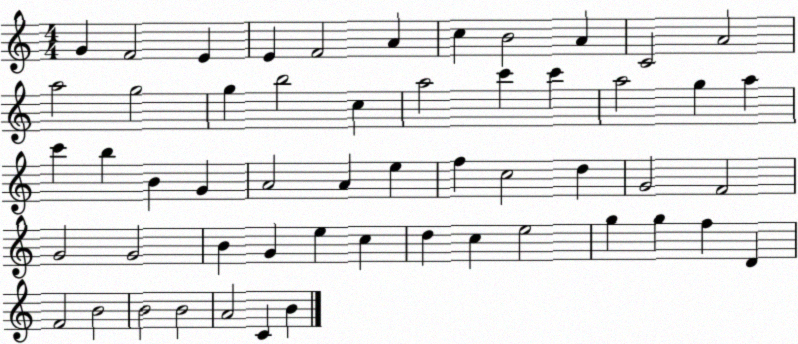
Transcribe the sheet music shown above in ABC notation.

X:1
T:
M:4/4
L:1/8
K:C
G2 F4 E2 | E2 F4 A2 | c2 B4 A2 | C4 A4 |
a4 g4 | g2 b4 c2 | a4 c'2 c'2 | a4 g2 a2 |
c'2 b2 B2 G2 | A4 A2 e2 | f2 c4 d2 | G4 F4 |
G4 G4 | B2 G2 e2 c2 | d2 c2 e4 | g2 g2 f2 D2 |
F4 B4 | B4 B4 | A4 C2 B2 |]